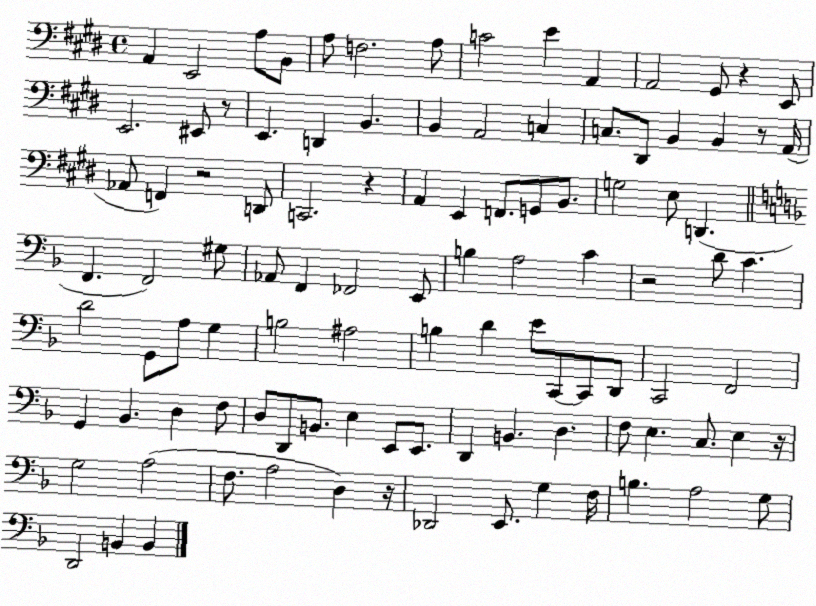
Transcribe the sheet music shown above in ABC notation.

X:1
T:
M:C
L:1/8
K:E clef=bass
A,,2 E,,4 A, B,, | A, =F,6 A, | =C4 E2 A,,2 | A,,4 G,, z2 E,, |
E,,6 ^E,, z | E,,3 =D,,2 B,,3 | B,,2 A,,4 =C,2 | =C,3/2 D,, B,,2 B,,2 z (A,,/2 |
_A,, =F,,2) z4 =D,, | =C,,6 z2 | A,,2 E,,2 =F,,3/2 =G,, B,,3/2 | =G,4 E, (=D,,3 ||
K:F clef=bass
F,,3 F,,4) ^G, | _A,, F,,2 _F,,4 E,, | =B,2 A,4 C2 | z4 D C3 |
D4 G,, A, G,2 | =B,4 ^A,4 | =B,2 D2 E C,,- C,, D,, | C,,4 F,,4 |
G,,2 B,,3 D,2 F, | D, D,, =B,,3/2 E,2 E,, E,,3/2 | D,,2 =B,,3 D,3 | F, E,3 C,3/2 E,2 z/2 |
G,4 (A,4 | F,3/2 A,4 D,2) z/2 | _D,,4 E,,3/2 G,2 F,/2 | =B,3 A,4 G, |
D,,4 =B,,2 =B,,2 |]